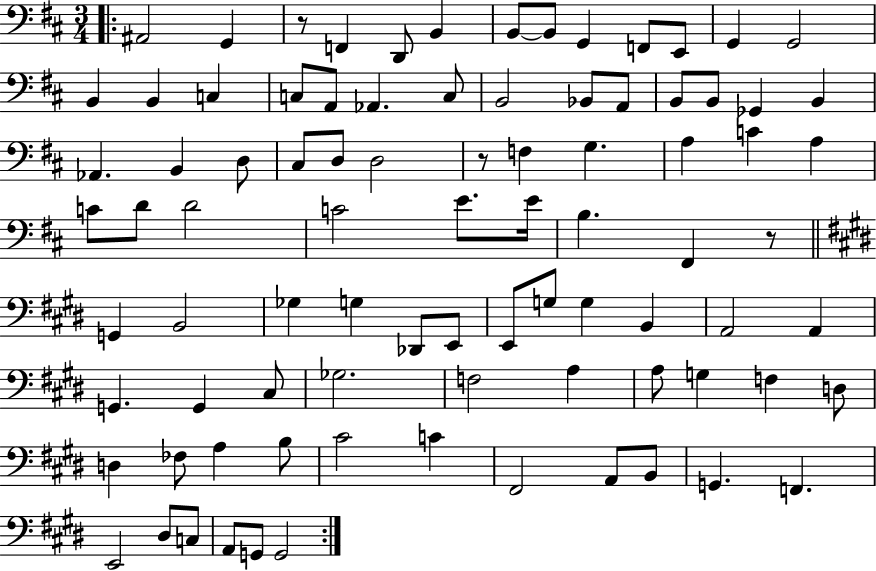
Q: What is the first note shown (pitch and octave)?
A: A#2